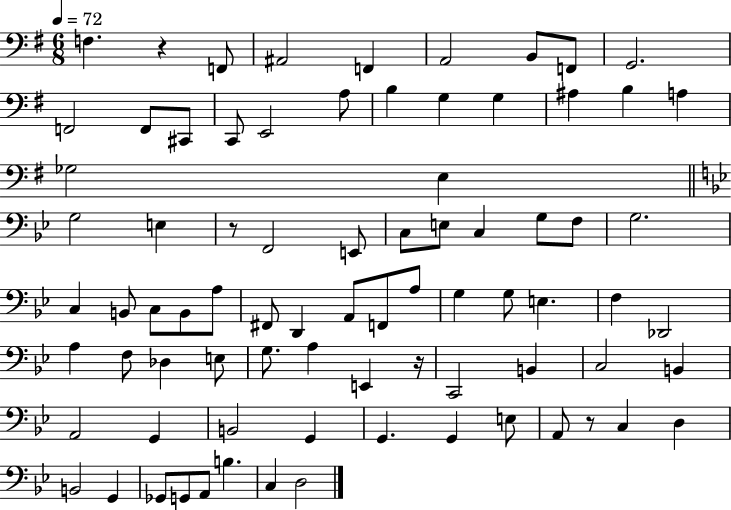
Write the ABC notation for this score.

X:1
T:
M:6/8
L:1/8
Q:1/4=72
K:G clef=bass
=F,3 z2 =F,, | ^A,,4 =F,,2 | A,,4 B,, =F,, | G,,6 |
=F,,4 =F,, ^C,, | C,, E,,4 A, | B,2 G,2 G,2 | ^A,2 B,2 =A,2 |
_G,4 E,2 ||
K:Bb clef=bass
G,4 =E,2 | z F,,4 =E,, | C, =E, C,2 G, F, | G,6 |
C,2 =B,, C, =B,, A, | ^F,, D,,2 A,, =F,, A, | G,2 G, =E,3 | F,2 _D,,4 |
A,2 F, _D,2 =E, | G,3/2 A,2 =E,,2 z/2 | C,,4 =B,,2 | C,4 =B,,2 |
A,,4 G,,2 | =B,,4 G,,2 | G,,3 G,,2 =E, | A,, z C,2 D,2 |
=B,,4 G,,2 | _G,, =G,, A,, =B,3 | C,2 D,4 |]